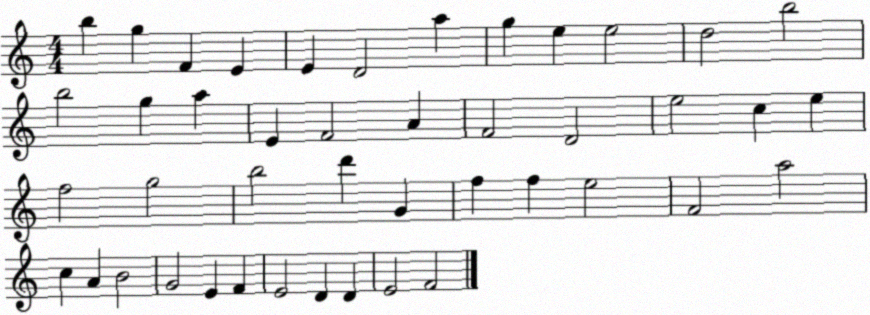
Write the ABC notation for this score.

X:1
T:
M:4/4
L:1/8
K:C
b2 g2 F2 E2 | E2 D4 a2 | g2 e2 e4 | d4 b4 |
b4 g2 a2 | E2 F4 A2 | F4 D4 | e4 c2 e2 |
f4 g4 | b4 d'2 G2 | f2 f2 e4 | F4 a4 |
c2 A2 B4 | G4 E2 F2 | E4 D2 D2 | E4 F4 |]